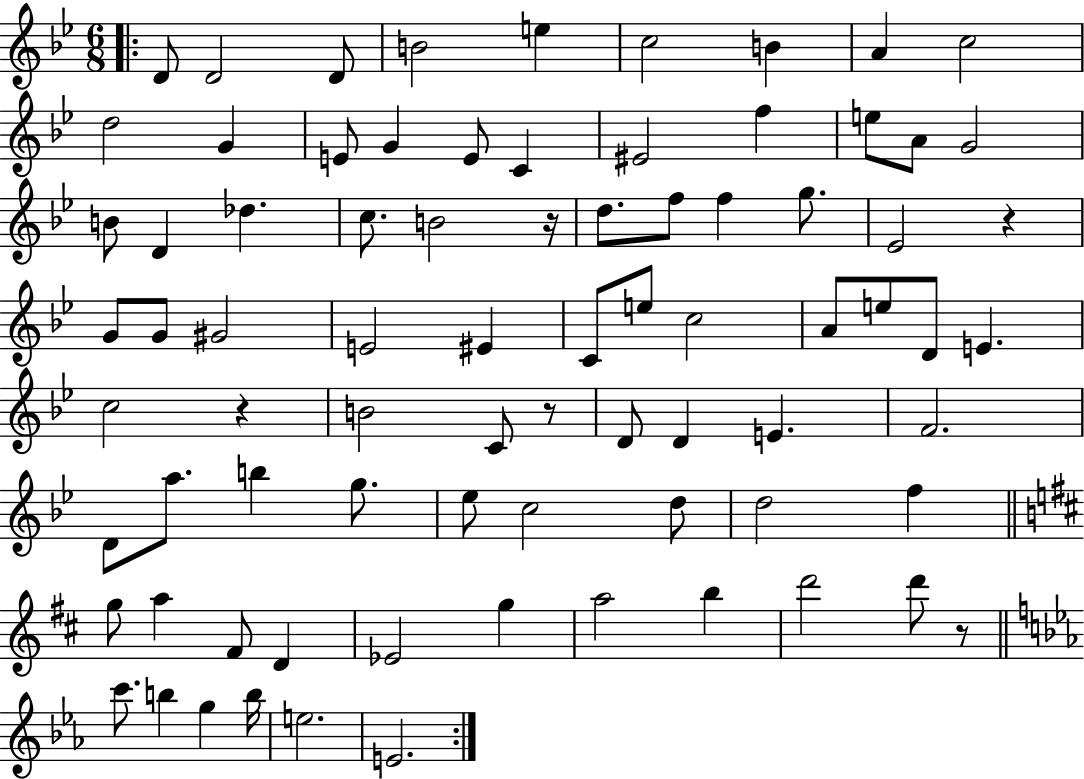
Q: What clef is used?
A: treble